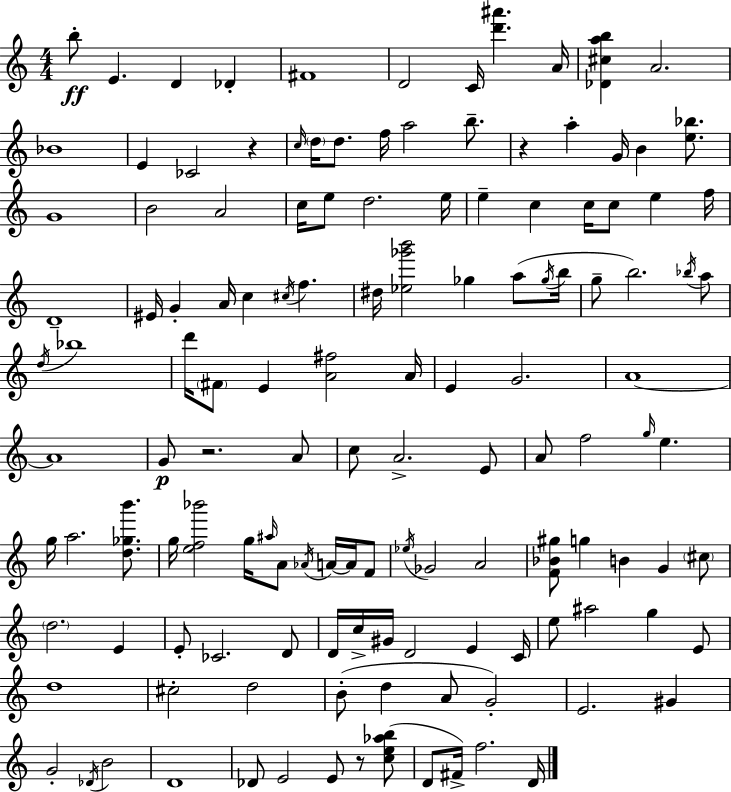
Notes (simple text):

B5/e E4/q. D4/q Db4/q F#4/w D4/h C4/s [D6,A#6]/q. A4/s [Db4,C#5,A5,B5]/q A4/h. Bb4/w E4/q Cb4/h R/q {C5/s} D5/s D5/e. F5/s A5/h B5/e. R/q A5/q G4/s B4/q [E5,Bb5]/e. G4/w B4/h A4/h C5/s E5/e D5/h. E5/s E5/q C5/q C5/s C5/e E5/q F5/s D4/w E#4/s G4/q A4/s C5/q {C#5/s} F5/q. D#5/s [Eb5,Gb6,B6]/h Gb5/q A5/e {Gb5/s} B5/s G5/e B5/h. {Bb5/s} A5/e {D5/s} Bb5/w D6/s F#4/e E4/q [A4,F#5]/h A4/s E4/q G4/h. A4/w A4/w G4/e R/h. A4/e C5/e A4/h. E4/e A4/e F5/h {G5/s} E5/q. G5/s A5/h. [D5,Gb5,B6]/e. G5/s [E5,F5,Bb6]/h G5/s {A#5/s} A4/e {Ab4/s} A4/s A4/s F4/e {Eb5/s} Gb4/h A4/h [F4,Bb4,G#5]/e G5/q B4/q G4/q C#5/e D5/h. E4/q E4/e Cb4/h. D4/e D4/s C5/s G#4/s D4/h E4/q C4/s E5/e A#5/h G5/q E4/e D5/w C#5/h D5/h B4/e D5/q A4/e G4/h E4/h. G#4/q G4/h {Db4/s} B4/h D4/w Db4/e E4/h E4/e R/e [C5,E5,Ab5,B5]/e D4/e F#4/s F5/h. D4/s